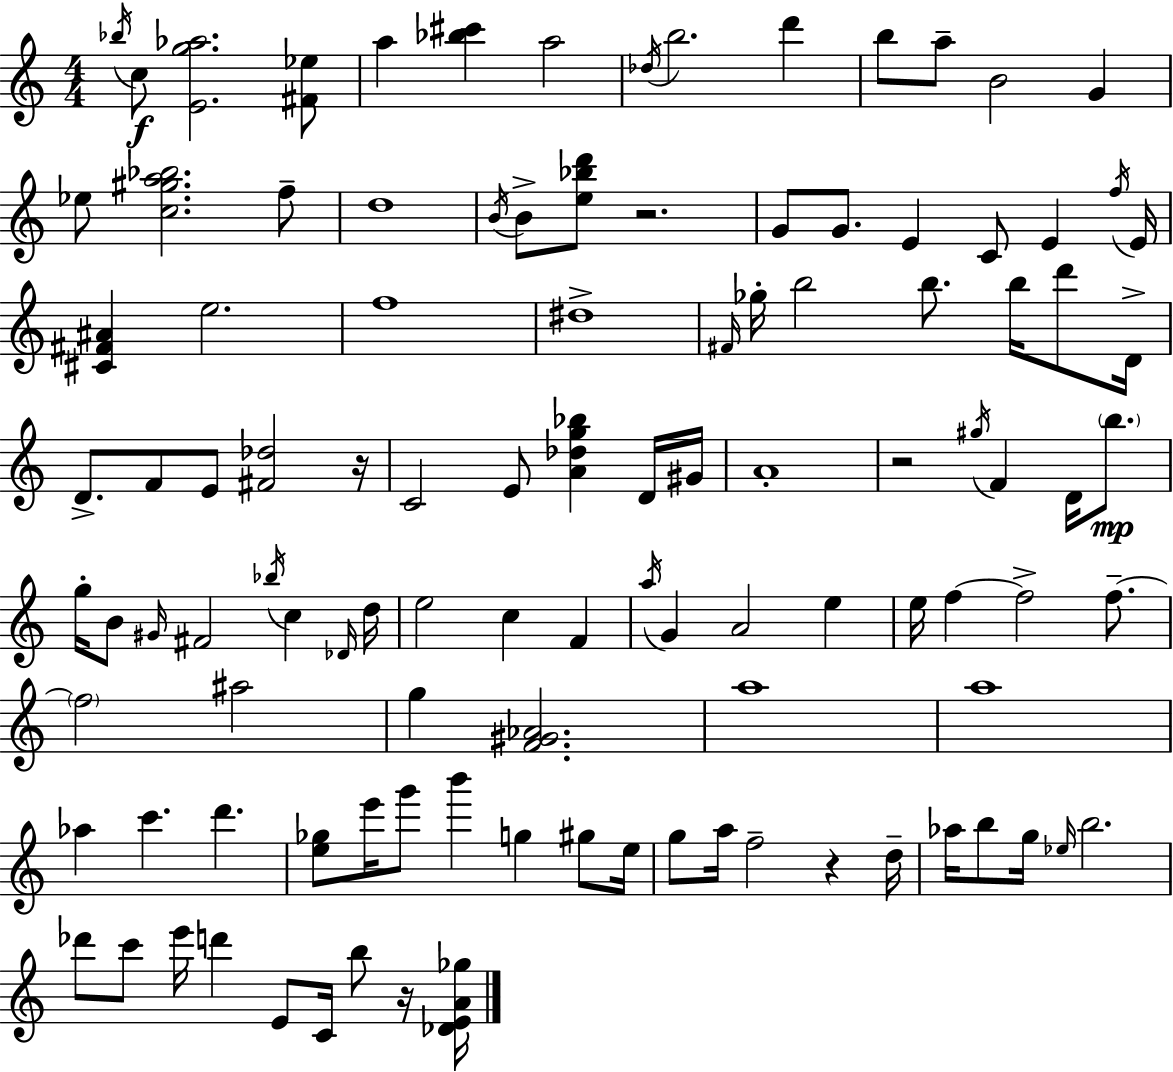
{Bb5/s} C5/e [E4,G5,Ab5]/h. [F#4,Eb5]/e A5/q [Bb5,C#6]/q A5/h {Db5/s} B5/h. D6/q B5/e A5/e B4/h G4/q Eb5/e [C5,G#5,A5,Bb5]/h. F5/e D5/w {B4/s} B4/e [E5,Bb5,D6]/e R/h. G4/e G4/e. E4/q C4/e E4/q {F5/s} E4/s [C#4,F#4,A#4]/q E5/h. F5/w D#5/w {F#4/s} Gb5/s B5/h B5/e. B5/s D6/e D4/s D4/e. F4/e E4/e [F#4,Db5]/h R/s C4/h E4/e [A4,Db5,G5,Bb5]/q D4/s G#4/s A4/w R/h {G#5/s} F4/q D4/s B5/e. G5/s B4/e {G#4/s} F#4/h {Bb5/s} C5/q {Db4/s} D5/s E5/h C5/q F4/q {A5/s} G4/q A4/h E5/q E5/s F5/q F5/h F5/e. F5/h A#5/h G5/q [F4,G#4,Ab4]/h. A5/w A5/w Ab5/q C6/q. D6/q. [E5,Gb5]/e E6/s G6/e B6/q G5/q G#5/e E5/s G5/e A5/s F5/h R/q D5/s Ab5/s B5/e G5/s {Eb5/s} B5/h. Db6/e C6/e E6/s D6/q E4/e C4/s B5/e R/s [Db4,E4,A4,Gb5]/s